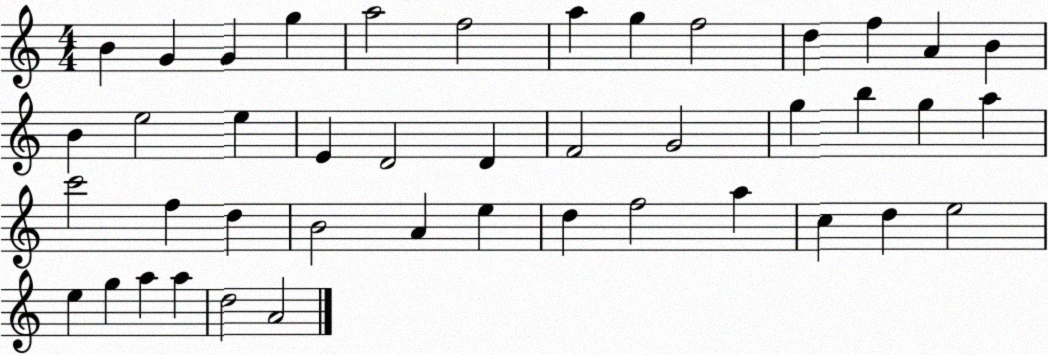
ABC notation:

X:1
T:
M:4/4
L:1/8
K:C
B2 G2 G2 g2 | a4 f4 | a2 g2 f4 | d2 f2 A2 B2 |
B2 e4 e2 | E2 D4 D2 | F4 G4 | g2 b2 g2 a2 |
c'4 f2 d2 | B4 A2 e2 | d2 f4 a2 | c2 d2 e4 |
e2 g2 a2 a2 | d4 A4 |]